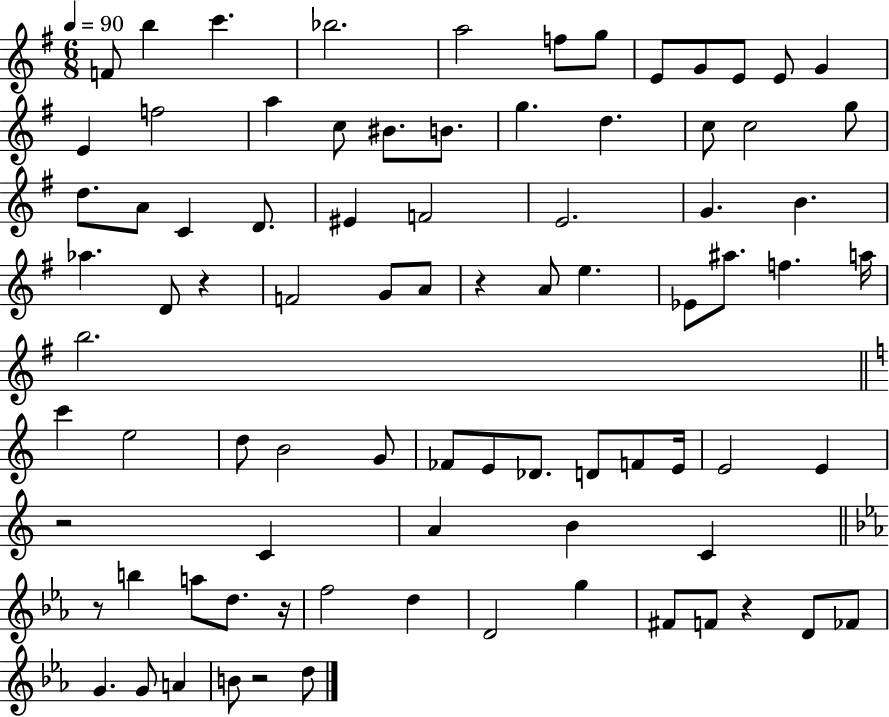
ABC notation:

X:1
T:
M:6/8
L:1/8
Q:1/4=90
K:G
=F b2 c'3 | _b6 | a4 =f g | E G E E G2 |
E2 =f4 | a2 c ^B3/2 =B3/2 | g3 d3 | c c4 g |
d3/2 A C2 D3/2 | ^E2 =F4 | E6 | G3 B3 |
_a3 D z2 | =F4 G A | z2 A e3 | _E ^a3/2 =f3 =a/2 |
b6 ||
K:Am
c'2 e4 | d B4 G | _F E _D3/2 =D =F E/2 | E4 E2 |
z4 C2 | A2 B2 C2 ||
K:Cm
z =b2 =a d3/2 z/2 | f4 d2 | D4 g2 | ^F =F z2 D _F |
G3 G =A2 | =B z4 d |]